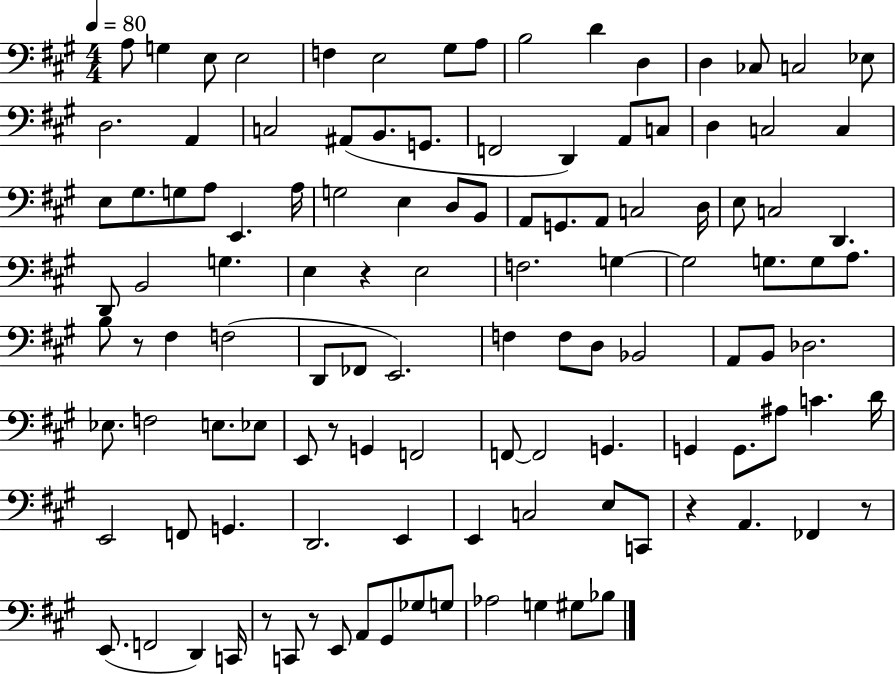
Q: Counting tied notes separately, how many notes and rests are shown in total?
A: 117